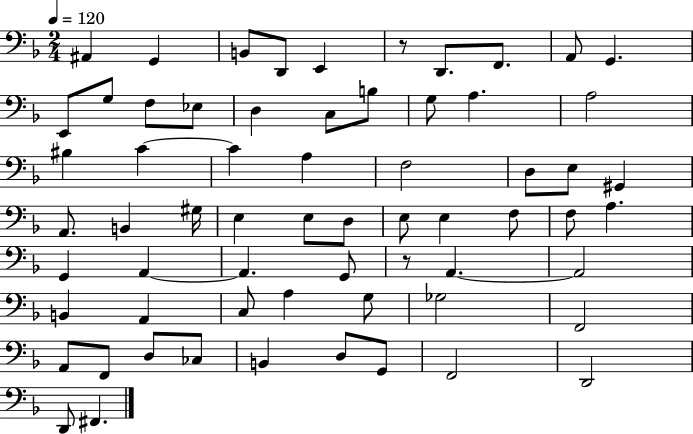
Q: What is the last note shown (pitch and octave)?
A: F#2